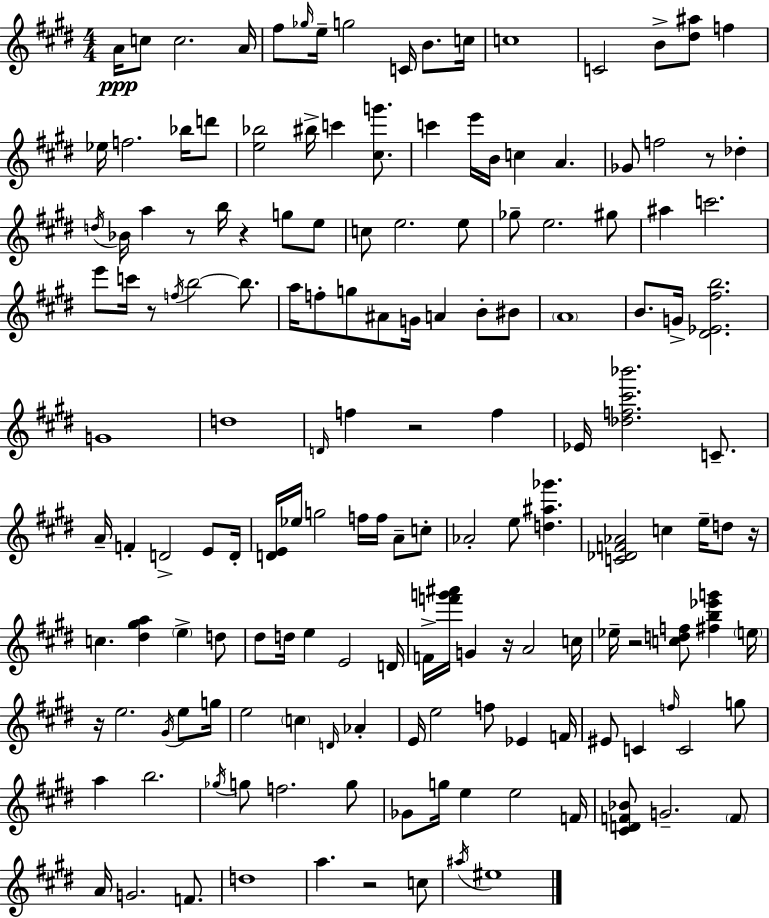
{
  \clef treble
  \numericTimeSignature
  \time 4/4
  \key e \major
  a'16\ppp c''8 c''2. a'16 | fis''8 \grace { ges''16 } e''16-- g''2 c'16 b'8. c''16 | c''1 | c'2 b'8-> <dis'' ais''>8 f''4 | \break ees''16 f''2. bes''16 d'''8 | <e'' bes''>2 bis''16-> c'''4 <cis'' g'''>8. | c'''4 e'''16 b'16 c''4 a'4. | ges'8 f''2 r8 des''4-. | \break \acciaccatura { d''16 } bes'16 a''4 r8 b''16 r4 g''8 e''8 | c''8 e''2. e''8 | ges''8-- e''2. gis''8 | ais''4 c'''2. | \break e'''8 c'''16 r8 \acciaccatura { f''16 } b''2~ b''8. | a''16 f''8-. g''8 ais'8 g'16 a'4 b'8-. bis'8 | \parenthesize a'1 | b'8. g'16-> <dis' ees' fis'' b''>2. | \break g'1 | d''1 | \grace { d'16 } f''4 r2 f''4 | ees'16 <des'' f'' cis''' bes'''>2. c'8.-- | \break a'16-- f'4-. d'2-> e'8 d'16-. | <d' e'>16 ees''16 g''2 f''16 f''16 a'8-- c''8-. | aes'2-. e''8 <d'' ais'' ges'''>4. | <c' des' f' aes'>2 c''4 e''16-- d''8 r16 | \break c''4. <dis'' gis'' a''>4 \parenthesize e''4-> d''8 | dis''8 d''16 e''4 e'2 d'16 | f'16-> <f''' g''' ais'''>16 g'4 r16 a'2 c''16 | ees''16-- r2 <c'' d'' f''>8 <fis'' b'' ees''' g'''>4 \parenthesize e''16 | \break r16 e''2. \acciaccatura { gis'16 } e''8 g''16 | e''2 \parenthesize c''4 \grace { d'16 } aes'4-. | e'16 e''2 f''8 ees'4 f'16 | eis'8 c'4 \grace { f''16 } c'2 g''8 | \break a''4 b''2. | \acciaccatura { ges''16 } g''8 f''2. g''8 | ges'8 g''16 e''4 e''2 f'16 | <cis' d' f' bes'>8 g'2.-- \parenthesize f'8 | \break a'16 g'2. f'8. | d''1 | a''4. r2 c''8 | \acciaccatura { ais''16 } eis''1 | \break \bar "|."
}